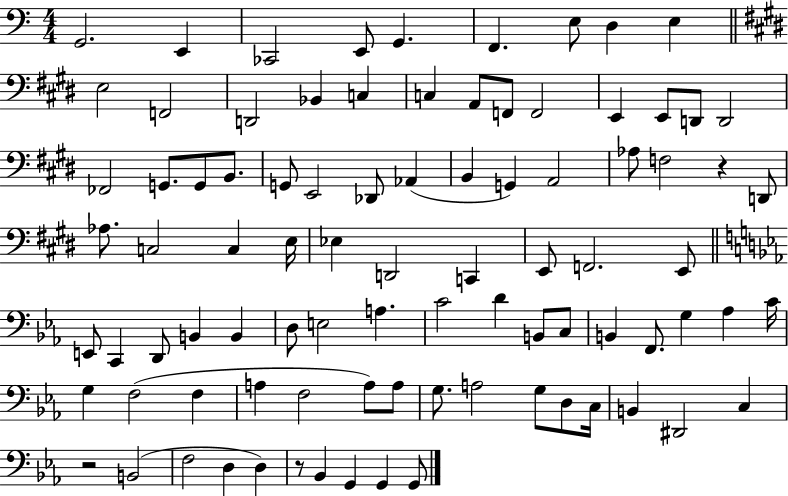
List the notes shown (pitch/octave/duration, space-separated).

G2/h. E2/q Cb2/h E2/e G2/q. F2/q. E3/e D3/q E3/q E3/h F2/h D2/h Bb2/q C3/q C3/q A2/e F2/e F2/h E2/q E2/e D2/e D2/h Fb2/h G2/e. G2/e B2/e. G2/e E2/h Db2/e Ab2/q B2/q G2/q A2/h Ab3/e F3/h R/q D2/e Ab3/e. C3/h C3/q E3/s Eb3/q D2/h C2/q E2/e F2/h. E2/e E2/e C2/q D2/e B2/q B2/q D3/e E3/h A3/q. C4/h D4/q B2/e C3/e B2/q F2/e. G3/q Ab3/q C4/s G3/q F3/h F3/q A3/q F3/h A3/e A3/e G3/e. A3/h G3/e D3/e C3/s B2/q D#2/h C3/q R/h B2/h F3/h D3/q D3/q R/e Bb2/q G2/q G2/q G2/e